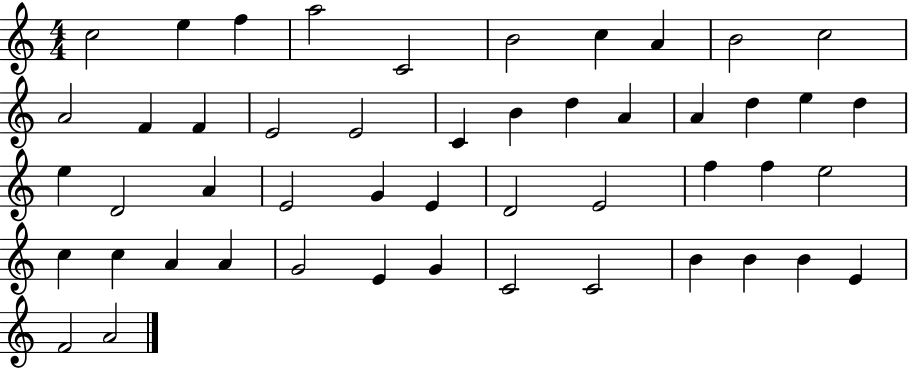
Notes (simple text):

C5/h E5/q F5/q A5/h C4/h B4/h C5/q A4/q B4/h C5/h A4/h F4/q F4/q E4/h E4/h C4/q B4/q D5/q A4/q A4/q D5/q E5/q D5/q E5/q D4/h A4/q E4/h G4/q E4/q D4/h E4/h F5/q F5/q E5/h C5/q C5/q A4/q A4/q G4/h E4/q G4/q C4/h C4/h B4/q B4/q B4/q E4/q F4/h A4/h